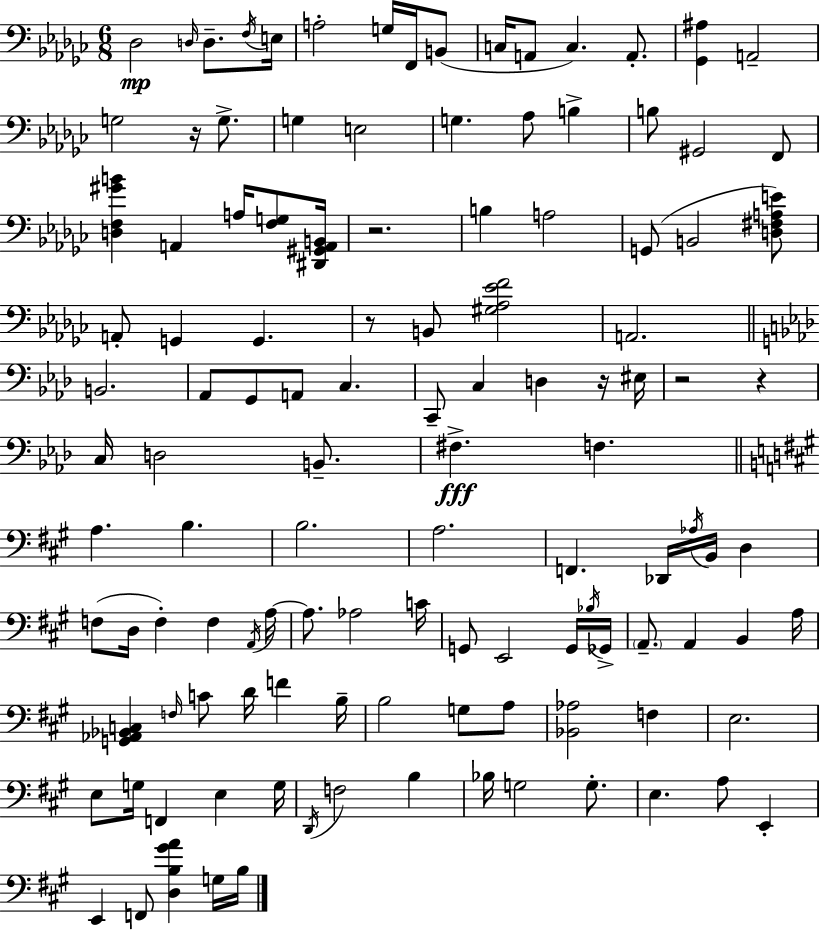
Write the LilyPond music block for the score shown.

{
  \clef bass
  \numericTimeSignature
  \time 6/8
  \key ees \minor
  des2\mp \grace { d16 } d8.-- \acciaccatura { f16 } e16 | a2-. g16 f,16 b,8( | c16 a,8 c4.) a,8.-. | <ges, ais>4 a,2-- | \break g2 r16 g8.-> | g4 e2 | g4. aes8 b4-> | b8 gis,2 f,8 | \break <d f gis' b'>4 a,4 a16 <f g>8 <dis, gis, a, b,>16 | r2. | b4 a2 | g,8( b,2 <d fis a e'>8) | \break a,8-. g,4 g,4. | r8 b,8 <gis aes ees' f'>2 | a,2. | \bar "||" \break \key aes \major b,2. | aes,8 g,8 a,8 c4. | c,8-- c4 d4 r16 eis16 | r2 r4 | \break c16 d2 b,8.-- | fis4.->\fff f4. | \bar "||" \break \key a \major a4. b4. | b2. | a2. | f,4. des,16 \acciaccatura { aes16 } b,16 d4 | \break f8( d16 f4-.) f4 \acciaccatura { a,16 } a16~ | a8. aes2 c'16 | g,8 e,2 g,16 \acciaccatura { bes16 } ges,16-> | \parenthesize a,8.-- a,4 b,4 a16 | \break <g, aes, bes, c>4 \grace { f16 } c'8 d'16 f'4 b16-- | b2 g8 a8 | <bes, aes>2 f4 | e2. | \break e8 g16 f,4 e4 g16 | \acciaccatura { d,16 } f2 b4 | bes16 g2 g8.-. | e4. a8 e,4-. | \break e,4 f,8 <d b gis' a'>4 g16 b16 | \bar "|."
}